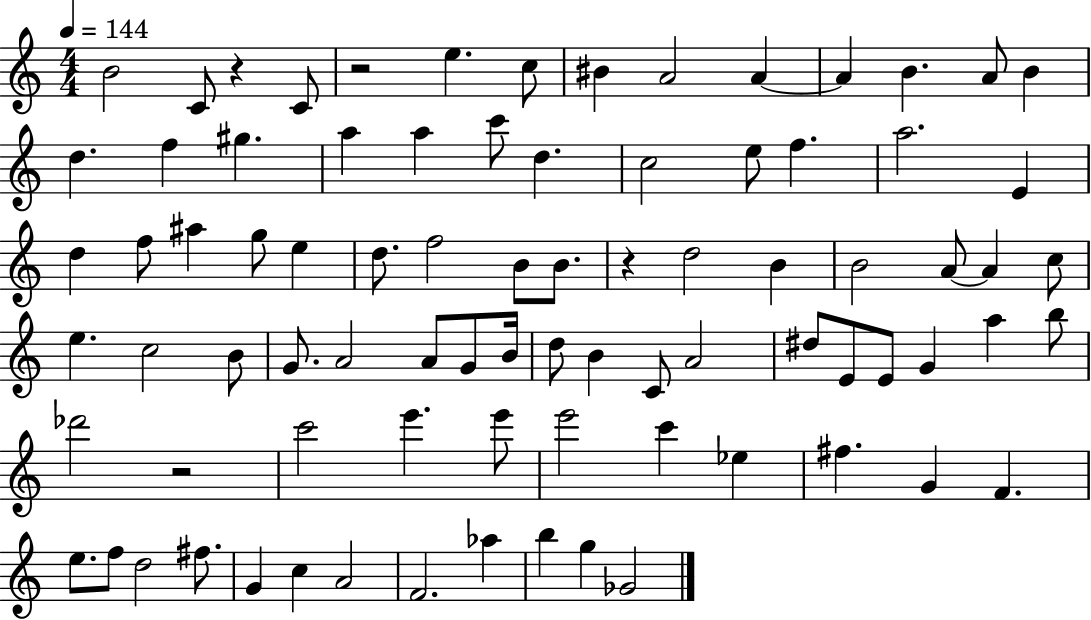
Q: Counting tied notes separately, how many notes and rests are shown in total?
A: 83